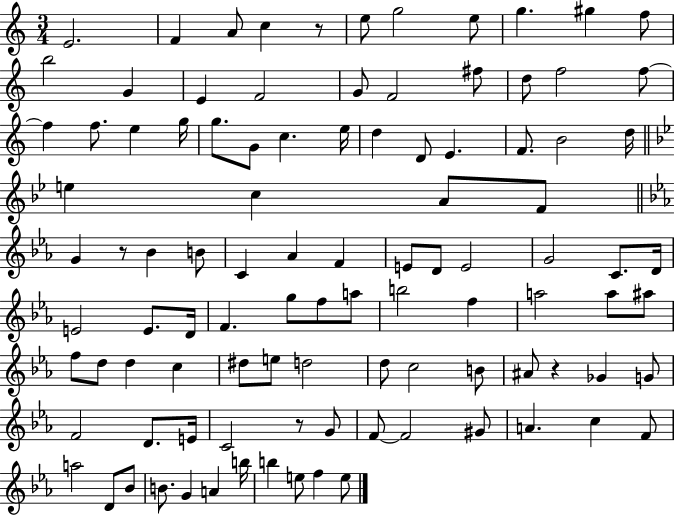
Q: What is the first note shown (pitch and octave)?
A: E4